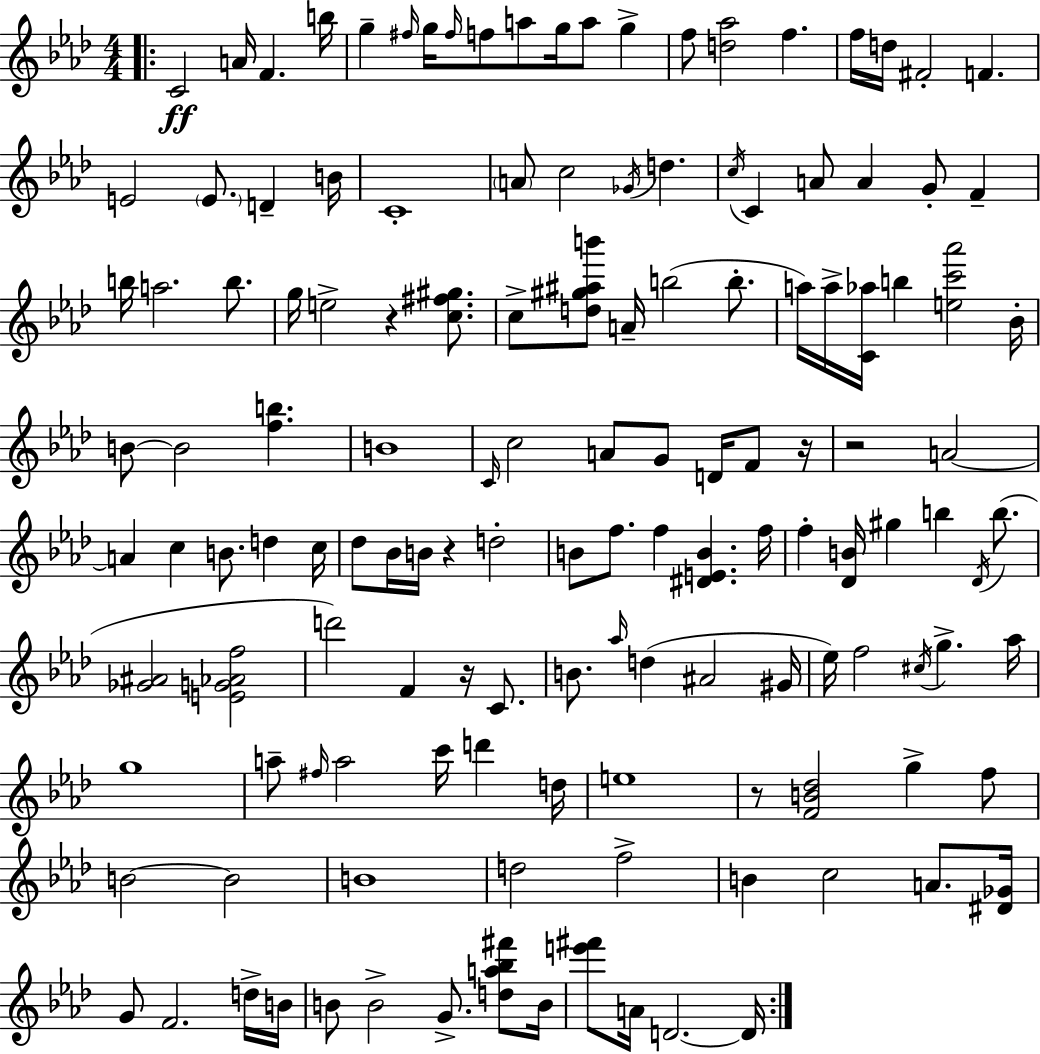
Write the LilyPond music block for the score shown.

{
  \clef treble
  \numericTimeSignature
  \time 4/4
  \key f \minor
  \repeat volta 2 { \bar ".|:" c'2\ff a'16 f'4. b''16 | g''4-- \grace { fis''16 } g''16 \grace { fis''16 } f''8 a''8 g''16 a''8 g''4-> | f''8 <d'' aes''>2 f''4. | f''16 d''16 fis'2-. f'4. | \break e'2 \parenthesize e'8. d'4-- b'16 | c'1-. | \parenthesize a'8 c''2 \acciaccatura { ges'16 } d''4. | \acciaccatura { c''16 } c'4 a'8 a'4 g'8-. f'4-- | \break b''16 a''2. b''8. | g''16 e''2-> r4 <c'' fis'' gis''>8. | c''8-> <d'' gis'' ais'' b'''>8 a'16-- b''2( b''8.-. | a''16) a''16-> <c' aes''>16 b''4 <e'' c''' aes'''>2 bes'16-. | \break b'8~ b'2 <f'' b''>4. | b'1 | \grace { c'16 } c''2 a'8 g'8 d'16 f'8 r16 | r2 a'2~ | \break a'4 c''4 b'8. d''4 c''16 | des''8 bes'16 b'16 r4 d''2-. | b'8 f''8. f''4 <dis' e' b'>4. f''16 | f''4-. <des' b'>16 gis''4 b''4 \acciaccatura { des'16 }( b''8. | \break <ges' ais'>2 <e' g' aes' f''>2 | d'''2) f'4 r16 c'8. | b'8. \grace { aes''16 } d''4( ais'2 gis'16 | ees''16) f''2 \acciaccatura { cis''16 } g''4.-> aes''16 | \break g''1 | a''8-- \grace { fis''16 } a''2 c'''16 d'''4 d''16 | e''1 | r8 <f' b' des''>2 g''4-> f''8 | \break b'2~ b'2 | b'1 | d''2 f''2-> | b'4 c''2 a'8. <dis' ges'>16 | \break g'8 f'2. d''16-> b'16 | b'8 b'2-> g'8.-> <d'' a'' bes'' fis'''>8 b'16 | <e''' fis'''>8 a'16 d'2.~ d'16 | }
}